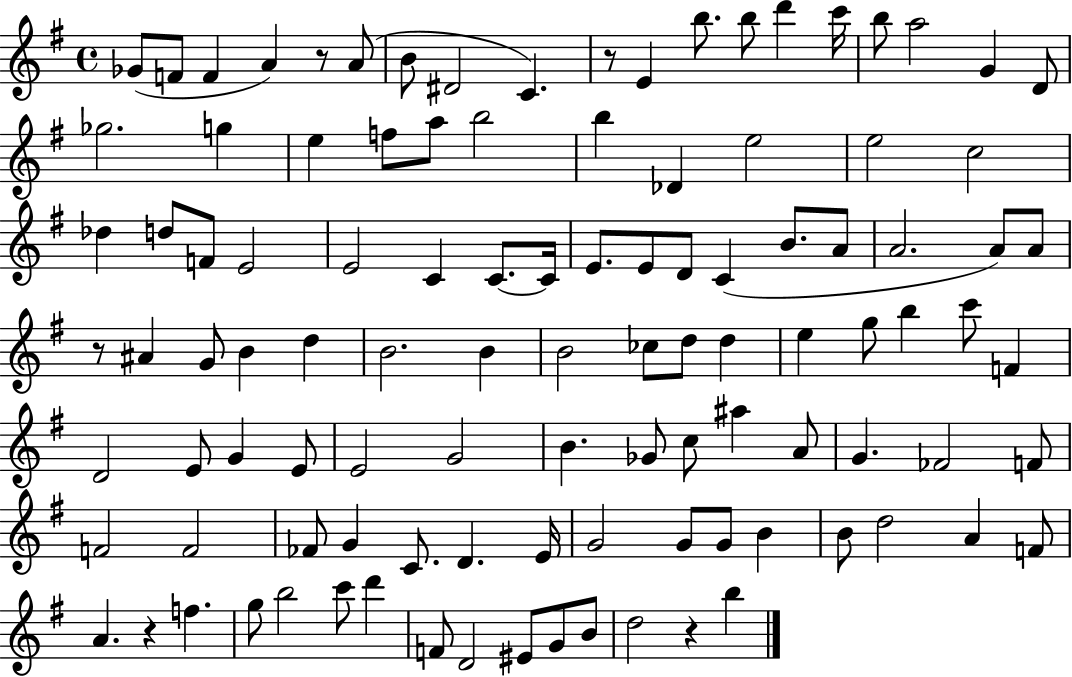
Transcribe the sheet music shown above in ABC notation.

X:1
T:
M:C
L:1/8
K:G
(_G =F =F2 A2) z (A | B ^D4 C3) | z E2 b3/2 b d'2 c'/2 | b a4 G2 D |
_g6 =g2 | e2 =f a b4 | b2 _D2 e4 | e4 c4 |
_d2 =d =F E4 | E4 C2 C3/2- C/2 | E3/2 E D (C2 B3/2 A | A6 A) A |
z ^A2 G B2 d2 | B6 B2 | B4 _c d d2 | e2 g b2 c' =F2 |
D4 E G2 E | E4 G4 | B3 _G c ^a2 =A | G3 _F4 =F |
=F4 =F4 | _F G2 C3/2 D3 E/2 | G4 G G B2 | B d4 A2 =F |
A3 z2 =f3 | g b4 c' d'2 | =F D4 ^E G B | d4 z2 b2 |]